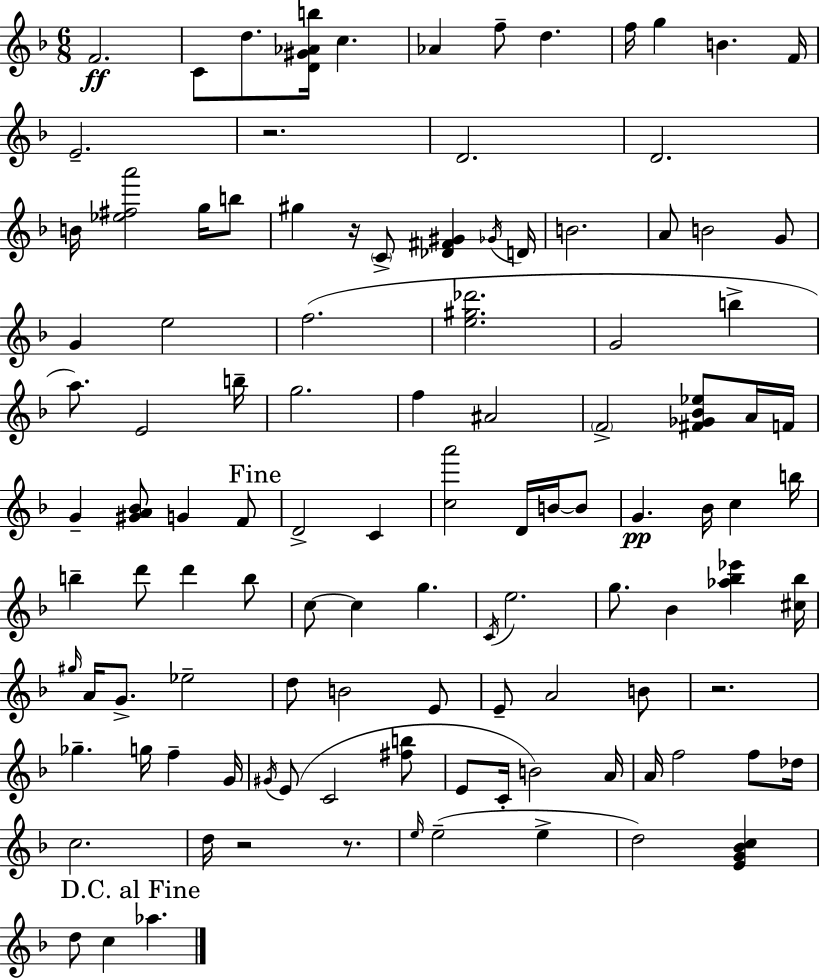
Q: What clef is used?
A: treble